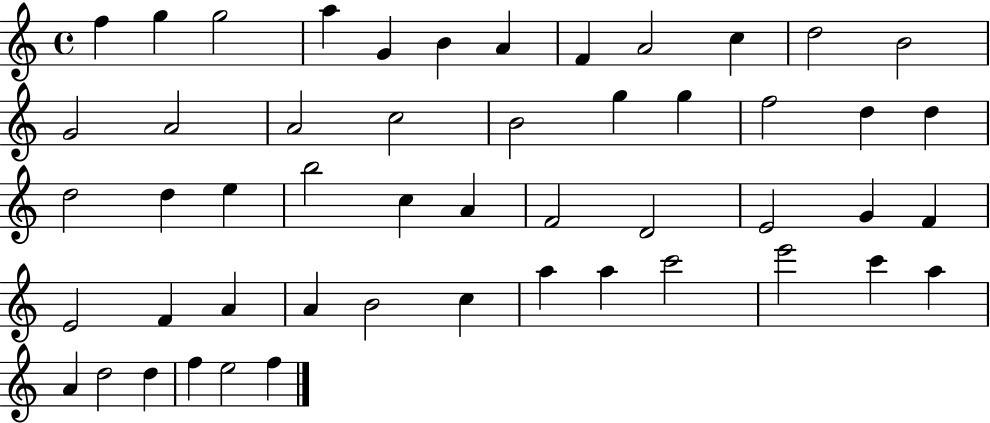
X:1
T:
M:C
L:1/8
K:C
f2 g2 g4 | a2 G2 B2 A2 | F2 A4 c2 | d4 B4 |
G4 A4 | A4 c4 | B4 g2 g2 | f4 d2 d2 |
d4 d2 e2 | b4 c2 A2 | F4 D4 | E4 G2 F2 |
E4 F2 A2 | A2 B4 c2 | a2 a2 c'4 | e'4 c'2 a2 |
A2 d4 d2 | f2 e4 f2 |]